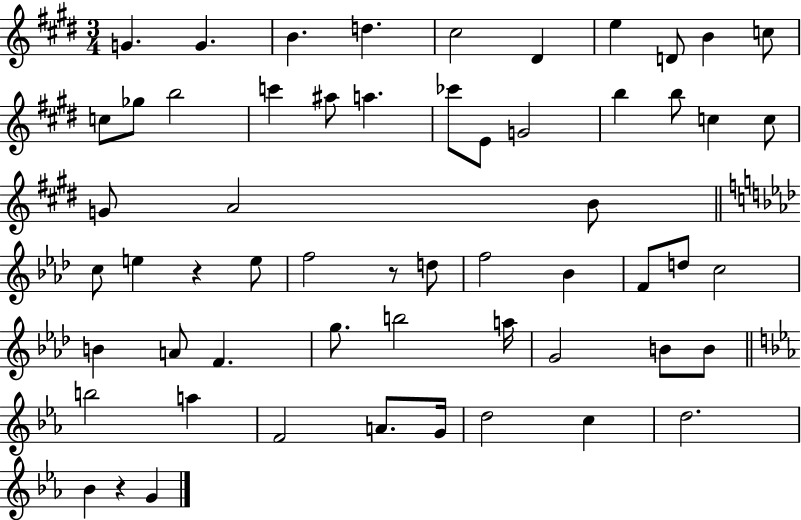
{
  \clef treble
  \numericTimeSignature
  \time 3/4
  \key e \major
  g'4. g'4. | b'4. d''4. | cis''2 dis'4 | e''4 d'8 b'4 c''8 | \break c''8 ges''8 b''2 | c'''4 ais''8 a''4. | ces'''8 e'8 g'2 | b''4 b''8 c''4 c''8 | \break g'8 a'2 b'8 | \bar "||" \break \key f \minor c''8 e''4 r4 e''8 | f''2 r8 d''8 | f''2 bes'4 | f'8 d''8 c''2 | \break b'4 a'8 f'4. | g''8. b''2 a''16 | g'2 b'8 b'8 | \bar "||" \break \key c \minor b''2 a''4 | f'2 a'8. g'16 | d''2 c''4 | d''2. | \break bes'4 r4 g'4 | \bar "|."
}